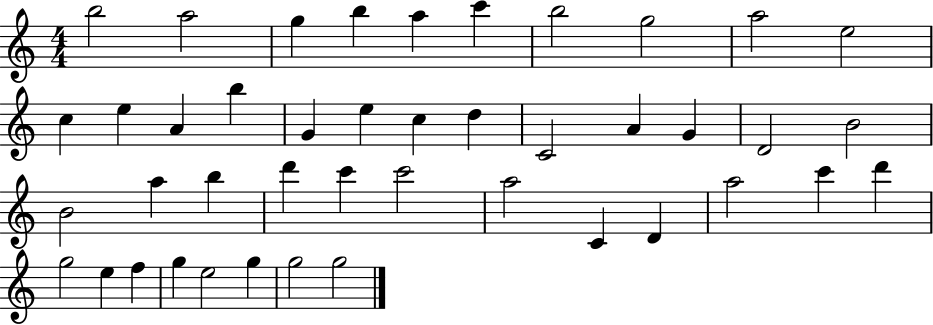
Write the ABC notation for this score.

X:1
T:
M:4/4
L:1/8
K:C
b4 a4 | g2 b2 a2 c'2 | b4 g4 | a4 e4 |
c2 e2 A2 b2 | G2 e2 c2 d2 | C4 A2 G2 | D4 B4 |
B4 a2 b2 | d'2 c'2 c'4 | a4 C2 D2 | a4 c'2 d'2 |
g4 e2 f2 | g2 e4 g2 | g4 g4 |]